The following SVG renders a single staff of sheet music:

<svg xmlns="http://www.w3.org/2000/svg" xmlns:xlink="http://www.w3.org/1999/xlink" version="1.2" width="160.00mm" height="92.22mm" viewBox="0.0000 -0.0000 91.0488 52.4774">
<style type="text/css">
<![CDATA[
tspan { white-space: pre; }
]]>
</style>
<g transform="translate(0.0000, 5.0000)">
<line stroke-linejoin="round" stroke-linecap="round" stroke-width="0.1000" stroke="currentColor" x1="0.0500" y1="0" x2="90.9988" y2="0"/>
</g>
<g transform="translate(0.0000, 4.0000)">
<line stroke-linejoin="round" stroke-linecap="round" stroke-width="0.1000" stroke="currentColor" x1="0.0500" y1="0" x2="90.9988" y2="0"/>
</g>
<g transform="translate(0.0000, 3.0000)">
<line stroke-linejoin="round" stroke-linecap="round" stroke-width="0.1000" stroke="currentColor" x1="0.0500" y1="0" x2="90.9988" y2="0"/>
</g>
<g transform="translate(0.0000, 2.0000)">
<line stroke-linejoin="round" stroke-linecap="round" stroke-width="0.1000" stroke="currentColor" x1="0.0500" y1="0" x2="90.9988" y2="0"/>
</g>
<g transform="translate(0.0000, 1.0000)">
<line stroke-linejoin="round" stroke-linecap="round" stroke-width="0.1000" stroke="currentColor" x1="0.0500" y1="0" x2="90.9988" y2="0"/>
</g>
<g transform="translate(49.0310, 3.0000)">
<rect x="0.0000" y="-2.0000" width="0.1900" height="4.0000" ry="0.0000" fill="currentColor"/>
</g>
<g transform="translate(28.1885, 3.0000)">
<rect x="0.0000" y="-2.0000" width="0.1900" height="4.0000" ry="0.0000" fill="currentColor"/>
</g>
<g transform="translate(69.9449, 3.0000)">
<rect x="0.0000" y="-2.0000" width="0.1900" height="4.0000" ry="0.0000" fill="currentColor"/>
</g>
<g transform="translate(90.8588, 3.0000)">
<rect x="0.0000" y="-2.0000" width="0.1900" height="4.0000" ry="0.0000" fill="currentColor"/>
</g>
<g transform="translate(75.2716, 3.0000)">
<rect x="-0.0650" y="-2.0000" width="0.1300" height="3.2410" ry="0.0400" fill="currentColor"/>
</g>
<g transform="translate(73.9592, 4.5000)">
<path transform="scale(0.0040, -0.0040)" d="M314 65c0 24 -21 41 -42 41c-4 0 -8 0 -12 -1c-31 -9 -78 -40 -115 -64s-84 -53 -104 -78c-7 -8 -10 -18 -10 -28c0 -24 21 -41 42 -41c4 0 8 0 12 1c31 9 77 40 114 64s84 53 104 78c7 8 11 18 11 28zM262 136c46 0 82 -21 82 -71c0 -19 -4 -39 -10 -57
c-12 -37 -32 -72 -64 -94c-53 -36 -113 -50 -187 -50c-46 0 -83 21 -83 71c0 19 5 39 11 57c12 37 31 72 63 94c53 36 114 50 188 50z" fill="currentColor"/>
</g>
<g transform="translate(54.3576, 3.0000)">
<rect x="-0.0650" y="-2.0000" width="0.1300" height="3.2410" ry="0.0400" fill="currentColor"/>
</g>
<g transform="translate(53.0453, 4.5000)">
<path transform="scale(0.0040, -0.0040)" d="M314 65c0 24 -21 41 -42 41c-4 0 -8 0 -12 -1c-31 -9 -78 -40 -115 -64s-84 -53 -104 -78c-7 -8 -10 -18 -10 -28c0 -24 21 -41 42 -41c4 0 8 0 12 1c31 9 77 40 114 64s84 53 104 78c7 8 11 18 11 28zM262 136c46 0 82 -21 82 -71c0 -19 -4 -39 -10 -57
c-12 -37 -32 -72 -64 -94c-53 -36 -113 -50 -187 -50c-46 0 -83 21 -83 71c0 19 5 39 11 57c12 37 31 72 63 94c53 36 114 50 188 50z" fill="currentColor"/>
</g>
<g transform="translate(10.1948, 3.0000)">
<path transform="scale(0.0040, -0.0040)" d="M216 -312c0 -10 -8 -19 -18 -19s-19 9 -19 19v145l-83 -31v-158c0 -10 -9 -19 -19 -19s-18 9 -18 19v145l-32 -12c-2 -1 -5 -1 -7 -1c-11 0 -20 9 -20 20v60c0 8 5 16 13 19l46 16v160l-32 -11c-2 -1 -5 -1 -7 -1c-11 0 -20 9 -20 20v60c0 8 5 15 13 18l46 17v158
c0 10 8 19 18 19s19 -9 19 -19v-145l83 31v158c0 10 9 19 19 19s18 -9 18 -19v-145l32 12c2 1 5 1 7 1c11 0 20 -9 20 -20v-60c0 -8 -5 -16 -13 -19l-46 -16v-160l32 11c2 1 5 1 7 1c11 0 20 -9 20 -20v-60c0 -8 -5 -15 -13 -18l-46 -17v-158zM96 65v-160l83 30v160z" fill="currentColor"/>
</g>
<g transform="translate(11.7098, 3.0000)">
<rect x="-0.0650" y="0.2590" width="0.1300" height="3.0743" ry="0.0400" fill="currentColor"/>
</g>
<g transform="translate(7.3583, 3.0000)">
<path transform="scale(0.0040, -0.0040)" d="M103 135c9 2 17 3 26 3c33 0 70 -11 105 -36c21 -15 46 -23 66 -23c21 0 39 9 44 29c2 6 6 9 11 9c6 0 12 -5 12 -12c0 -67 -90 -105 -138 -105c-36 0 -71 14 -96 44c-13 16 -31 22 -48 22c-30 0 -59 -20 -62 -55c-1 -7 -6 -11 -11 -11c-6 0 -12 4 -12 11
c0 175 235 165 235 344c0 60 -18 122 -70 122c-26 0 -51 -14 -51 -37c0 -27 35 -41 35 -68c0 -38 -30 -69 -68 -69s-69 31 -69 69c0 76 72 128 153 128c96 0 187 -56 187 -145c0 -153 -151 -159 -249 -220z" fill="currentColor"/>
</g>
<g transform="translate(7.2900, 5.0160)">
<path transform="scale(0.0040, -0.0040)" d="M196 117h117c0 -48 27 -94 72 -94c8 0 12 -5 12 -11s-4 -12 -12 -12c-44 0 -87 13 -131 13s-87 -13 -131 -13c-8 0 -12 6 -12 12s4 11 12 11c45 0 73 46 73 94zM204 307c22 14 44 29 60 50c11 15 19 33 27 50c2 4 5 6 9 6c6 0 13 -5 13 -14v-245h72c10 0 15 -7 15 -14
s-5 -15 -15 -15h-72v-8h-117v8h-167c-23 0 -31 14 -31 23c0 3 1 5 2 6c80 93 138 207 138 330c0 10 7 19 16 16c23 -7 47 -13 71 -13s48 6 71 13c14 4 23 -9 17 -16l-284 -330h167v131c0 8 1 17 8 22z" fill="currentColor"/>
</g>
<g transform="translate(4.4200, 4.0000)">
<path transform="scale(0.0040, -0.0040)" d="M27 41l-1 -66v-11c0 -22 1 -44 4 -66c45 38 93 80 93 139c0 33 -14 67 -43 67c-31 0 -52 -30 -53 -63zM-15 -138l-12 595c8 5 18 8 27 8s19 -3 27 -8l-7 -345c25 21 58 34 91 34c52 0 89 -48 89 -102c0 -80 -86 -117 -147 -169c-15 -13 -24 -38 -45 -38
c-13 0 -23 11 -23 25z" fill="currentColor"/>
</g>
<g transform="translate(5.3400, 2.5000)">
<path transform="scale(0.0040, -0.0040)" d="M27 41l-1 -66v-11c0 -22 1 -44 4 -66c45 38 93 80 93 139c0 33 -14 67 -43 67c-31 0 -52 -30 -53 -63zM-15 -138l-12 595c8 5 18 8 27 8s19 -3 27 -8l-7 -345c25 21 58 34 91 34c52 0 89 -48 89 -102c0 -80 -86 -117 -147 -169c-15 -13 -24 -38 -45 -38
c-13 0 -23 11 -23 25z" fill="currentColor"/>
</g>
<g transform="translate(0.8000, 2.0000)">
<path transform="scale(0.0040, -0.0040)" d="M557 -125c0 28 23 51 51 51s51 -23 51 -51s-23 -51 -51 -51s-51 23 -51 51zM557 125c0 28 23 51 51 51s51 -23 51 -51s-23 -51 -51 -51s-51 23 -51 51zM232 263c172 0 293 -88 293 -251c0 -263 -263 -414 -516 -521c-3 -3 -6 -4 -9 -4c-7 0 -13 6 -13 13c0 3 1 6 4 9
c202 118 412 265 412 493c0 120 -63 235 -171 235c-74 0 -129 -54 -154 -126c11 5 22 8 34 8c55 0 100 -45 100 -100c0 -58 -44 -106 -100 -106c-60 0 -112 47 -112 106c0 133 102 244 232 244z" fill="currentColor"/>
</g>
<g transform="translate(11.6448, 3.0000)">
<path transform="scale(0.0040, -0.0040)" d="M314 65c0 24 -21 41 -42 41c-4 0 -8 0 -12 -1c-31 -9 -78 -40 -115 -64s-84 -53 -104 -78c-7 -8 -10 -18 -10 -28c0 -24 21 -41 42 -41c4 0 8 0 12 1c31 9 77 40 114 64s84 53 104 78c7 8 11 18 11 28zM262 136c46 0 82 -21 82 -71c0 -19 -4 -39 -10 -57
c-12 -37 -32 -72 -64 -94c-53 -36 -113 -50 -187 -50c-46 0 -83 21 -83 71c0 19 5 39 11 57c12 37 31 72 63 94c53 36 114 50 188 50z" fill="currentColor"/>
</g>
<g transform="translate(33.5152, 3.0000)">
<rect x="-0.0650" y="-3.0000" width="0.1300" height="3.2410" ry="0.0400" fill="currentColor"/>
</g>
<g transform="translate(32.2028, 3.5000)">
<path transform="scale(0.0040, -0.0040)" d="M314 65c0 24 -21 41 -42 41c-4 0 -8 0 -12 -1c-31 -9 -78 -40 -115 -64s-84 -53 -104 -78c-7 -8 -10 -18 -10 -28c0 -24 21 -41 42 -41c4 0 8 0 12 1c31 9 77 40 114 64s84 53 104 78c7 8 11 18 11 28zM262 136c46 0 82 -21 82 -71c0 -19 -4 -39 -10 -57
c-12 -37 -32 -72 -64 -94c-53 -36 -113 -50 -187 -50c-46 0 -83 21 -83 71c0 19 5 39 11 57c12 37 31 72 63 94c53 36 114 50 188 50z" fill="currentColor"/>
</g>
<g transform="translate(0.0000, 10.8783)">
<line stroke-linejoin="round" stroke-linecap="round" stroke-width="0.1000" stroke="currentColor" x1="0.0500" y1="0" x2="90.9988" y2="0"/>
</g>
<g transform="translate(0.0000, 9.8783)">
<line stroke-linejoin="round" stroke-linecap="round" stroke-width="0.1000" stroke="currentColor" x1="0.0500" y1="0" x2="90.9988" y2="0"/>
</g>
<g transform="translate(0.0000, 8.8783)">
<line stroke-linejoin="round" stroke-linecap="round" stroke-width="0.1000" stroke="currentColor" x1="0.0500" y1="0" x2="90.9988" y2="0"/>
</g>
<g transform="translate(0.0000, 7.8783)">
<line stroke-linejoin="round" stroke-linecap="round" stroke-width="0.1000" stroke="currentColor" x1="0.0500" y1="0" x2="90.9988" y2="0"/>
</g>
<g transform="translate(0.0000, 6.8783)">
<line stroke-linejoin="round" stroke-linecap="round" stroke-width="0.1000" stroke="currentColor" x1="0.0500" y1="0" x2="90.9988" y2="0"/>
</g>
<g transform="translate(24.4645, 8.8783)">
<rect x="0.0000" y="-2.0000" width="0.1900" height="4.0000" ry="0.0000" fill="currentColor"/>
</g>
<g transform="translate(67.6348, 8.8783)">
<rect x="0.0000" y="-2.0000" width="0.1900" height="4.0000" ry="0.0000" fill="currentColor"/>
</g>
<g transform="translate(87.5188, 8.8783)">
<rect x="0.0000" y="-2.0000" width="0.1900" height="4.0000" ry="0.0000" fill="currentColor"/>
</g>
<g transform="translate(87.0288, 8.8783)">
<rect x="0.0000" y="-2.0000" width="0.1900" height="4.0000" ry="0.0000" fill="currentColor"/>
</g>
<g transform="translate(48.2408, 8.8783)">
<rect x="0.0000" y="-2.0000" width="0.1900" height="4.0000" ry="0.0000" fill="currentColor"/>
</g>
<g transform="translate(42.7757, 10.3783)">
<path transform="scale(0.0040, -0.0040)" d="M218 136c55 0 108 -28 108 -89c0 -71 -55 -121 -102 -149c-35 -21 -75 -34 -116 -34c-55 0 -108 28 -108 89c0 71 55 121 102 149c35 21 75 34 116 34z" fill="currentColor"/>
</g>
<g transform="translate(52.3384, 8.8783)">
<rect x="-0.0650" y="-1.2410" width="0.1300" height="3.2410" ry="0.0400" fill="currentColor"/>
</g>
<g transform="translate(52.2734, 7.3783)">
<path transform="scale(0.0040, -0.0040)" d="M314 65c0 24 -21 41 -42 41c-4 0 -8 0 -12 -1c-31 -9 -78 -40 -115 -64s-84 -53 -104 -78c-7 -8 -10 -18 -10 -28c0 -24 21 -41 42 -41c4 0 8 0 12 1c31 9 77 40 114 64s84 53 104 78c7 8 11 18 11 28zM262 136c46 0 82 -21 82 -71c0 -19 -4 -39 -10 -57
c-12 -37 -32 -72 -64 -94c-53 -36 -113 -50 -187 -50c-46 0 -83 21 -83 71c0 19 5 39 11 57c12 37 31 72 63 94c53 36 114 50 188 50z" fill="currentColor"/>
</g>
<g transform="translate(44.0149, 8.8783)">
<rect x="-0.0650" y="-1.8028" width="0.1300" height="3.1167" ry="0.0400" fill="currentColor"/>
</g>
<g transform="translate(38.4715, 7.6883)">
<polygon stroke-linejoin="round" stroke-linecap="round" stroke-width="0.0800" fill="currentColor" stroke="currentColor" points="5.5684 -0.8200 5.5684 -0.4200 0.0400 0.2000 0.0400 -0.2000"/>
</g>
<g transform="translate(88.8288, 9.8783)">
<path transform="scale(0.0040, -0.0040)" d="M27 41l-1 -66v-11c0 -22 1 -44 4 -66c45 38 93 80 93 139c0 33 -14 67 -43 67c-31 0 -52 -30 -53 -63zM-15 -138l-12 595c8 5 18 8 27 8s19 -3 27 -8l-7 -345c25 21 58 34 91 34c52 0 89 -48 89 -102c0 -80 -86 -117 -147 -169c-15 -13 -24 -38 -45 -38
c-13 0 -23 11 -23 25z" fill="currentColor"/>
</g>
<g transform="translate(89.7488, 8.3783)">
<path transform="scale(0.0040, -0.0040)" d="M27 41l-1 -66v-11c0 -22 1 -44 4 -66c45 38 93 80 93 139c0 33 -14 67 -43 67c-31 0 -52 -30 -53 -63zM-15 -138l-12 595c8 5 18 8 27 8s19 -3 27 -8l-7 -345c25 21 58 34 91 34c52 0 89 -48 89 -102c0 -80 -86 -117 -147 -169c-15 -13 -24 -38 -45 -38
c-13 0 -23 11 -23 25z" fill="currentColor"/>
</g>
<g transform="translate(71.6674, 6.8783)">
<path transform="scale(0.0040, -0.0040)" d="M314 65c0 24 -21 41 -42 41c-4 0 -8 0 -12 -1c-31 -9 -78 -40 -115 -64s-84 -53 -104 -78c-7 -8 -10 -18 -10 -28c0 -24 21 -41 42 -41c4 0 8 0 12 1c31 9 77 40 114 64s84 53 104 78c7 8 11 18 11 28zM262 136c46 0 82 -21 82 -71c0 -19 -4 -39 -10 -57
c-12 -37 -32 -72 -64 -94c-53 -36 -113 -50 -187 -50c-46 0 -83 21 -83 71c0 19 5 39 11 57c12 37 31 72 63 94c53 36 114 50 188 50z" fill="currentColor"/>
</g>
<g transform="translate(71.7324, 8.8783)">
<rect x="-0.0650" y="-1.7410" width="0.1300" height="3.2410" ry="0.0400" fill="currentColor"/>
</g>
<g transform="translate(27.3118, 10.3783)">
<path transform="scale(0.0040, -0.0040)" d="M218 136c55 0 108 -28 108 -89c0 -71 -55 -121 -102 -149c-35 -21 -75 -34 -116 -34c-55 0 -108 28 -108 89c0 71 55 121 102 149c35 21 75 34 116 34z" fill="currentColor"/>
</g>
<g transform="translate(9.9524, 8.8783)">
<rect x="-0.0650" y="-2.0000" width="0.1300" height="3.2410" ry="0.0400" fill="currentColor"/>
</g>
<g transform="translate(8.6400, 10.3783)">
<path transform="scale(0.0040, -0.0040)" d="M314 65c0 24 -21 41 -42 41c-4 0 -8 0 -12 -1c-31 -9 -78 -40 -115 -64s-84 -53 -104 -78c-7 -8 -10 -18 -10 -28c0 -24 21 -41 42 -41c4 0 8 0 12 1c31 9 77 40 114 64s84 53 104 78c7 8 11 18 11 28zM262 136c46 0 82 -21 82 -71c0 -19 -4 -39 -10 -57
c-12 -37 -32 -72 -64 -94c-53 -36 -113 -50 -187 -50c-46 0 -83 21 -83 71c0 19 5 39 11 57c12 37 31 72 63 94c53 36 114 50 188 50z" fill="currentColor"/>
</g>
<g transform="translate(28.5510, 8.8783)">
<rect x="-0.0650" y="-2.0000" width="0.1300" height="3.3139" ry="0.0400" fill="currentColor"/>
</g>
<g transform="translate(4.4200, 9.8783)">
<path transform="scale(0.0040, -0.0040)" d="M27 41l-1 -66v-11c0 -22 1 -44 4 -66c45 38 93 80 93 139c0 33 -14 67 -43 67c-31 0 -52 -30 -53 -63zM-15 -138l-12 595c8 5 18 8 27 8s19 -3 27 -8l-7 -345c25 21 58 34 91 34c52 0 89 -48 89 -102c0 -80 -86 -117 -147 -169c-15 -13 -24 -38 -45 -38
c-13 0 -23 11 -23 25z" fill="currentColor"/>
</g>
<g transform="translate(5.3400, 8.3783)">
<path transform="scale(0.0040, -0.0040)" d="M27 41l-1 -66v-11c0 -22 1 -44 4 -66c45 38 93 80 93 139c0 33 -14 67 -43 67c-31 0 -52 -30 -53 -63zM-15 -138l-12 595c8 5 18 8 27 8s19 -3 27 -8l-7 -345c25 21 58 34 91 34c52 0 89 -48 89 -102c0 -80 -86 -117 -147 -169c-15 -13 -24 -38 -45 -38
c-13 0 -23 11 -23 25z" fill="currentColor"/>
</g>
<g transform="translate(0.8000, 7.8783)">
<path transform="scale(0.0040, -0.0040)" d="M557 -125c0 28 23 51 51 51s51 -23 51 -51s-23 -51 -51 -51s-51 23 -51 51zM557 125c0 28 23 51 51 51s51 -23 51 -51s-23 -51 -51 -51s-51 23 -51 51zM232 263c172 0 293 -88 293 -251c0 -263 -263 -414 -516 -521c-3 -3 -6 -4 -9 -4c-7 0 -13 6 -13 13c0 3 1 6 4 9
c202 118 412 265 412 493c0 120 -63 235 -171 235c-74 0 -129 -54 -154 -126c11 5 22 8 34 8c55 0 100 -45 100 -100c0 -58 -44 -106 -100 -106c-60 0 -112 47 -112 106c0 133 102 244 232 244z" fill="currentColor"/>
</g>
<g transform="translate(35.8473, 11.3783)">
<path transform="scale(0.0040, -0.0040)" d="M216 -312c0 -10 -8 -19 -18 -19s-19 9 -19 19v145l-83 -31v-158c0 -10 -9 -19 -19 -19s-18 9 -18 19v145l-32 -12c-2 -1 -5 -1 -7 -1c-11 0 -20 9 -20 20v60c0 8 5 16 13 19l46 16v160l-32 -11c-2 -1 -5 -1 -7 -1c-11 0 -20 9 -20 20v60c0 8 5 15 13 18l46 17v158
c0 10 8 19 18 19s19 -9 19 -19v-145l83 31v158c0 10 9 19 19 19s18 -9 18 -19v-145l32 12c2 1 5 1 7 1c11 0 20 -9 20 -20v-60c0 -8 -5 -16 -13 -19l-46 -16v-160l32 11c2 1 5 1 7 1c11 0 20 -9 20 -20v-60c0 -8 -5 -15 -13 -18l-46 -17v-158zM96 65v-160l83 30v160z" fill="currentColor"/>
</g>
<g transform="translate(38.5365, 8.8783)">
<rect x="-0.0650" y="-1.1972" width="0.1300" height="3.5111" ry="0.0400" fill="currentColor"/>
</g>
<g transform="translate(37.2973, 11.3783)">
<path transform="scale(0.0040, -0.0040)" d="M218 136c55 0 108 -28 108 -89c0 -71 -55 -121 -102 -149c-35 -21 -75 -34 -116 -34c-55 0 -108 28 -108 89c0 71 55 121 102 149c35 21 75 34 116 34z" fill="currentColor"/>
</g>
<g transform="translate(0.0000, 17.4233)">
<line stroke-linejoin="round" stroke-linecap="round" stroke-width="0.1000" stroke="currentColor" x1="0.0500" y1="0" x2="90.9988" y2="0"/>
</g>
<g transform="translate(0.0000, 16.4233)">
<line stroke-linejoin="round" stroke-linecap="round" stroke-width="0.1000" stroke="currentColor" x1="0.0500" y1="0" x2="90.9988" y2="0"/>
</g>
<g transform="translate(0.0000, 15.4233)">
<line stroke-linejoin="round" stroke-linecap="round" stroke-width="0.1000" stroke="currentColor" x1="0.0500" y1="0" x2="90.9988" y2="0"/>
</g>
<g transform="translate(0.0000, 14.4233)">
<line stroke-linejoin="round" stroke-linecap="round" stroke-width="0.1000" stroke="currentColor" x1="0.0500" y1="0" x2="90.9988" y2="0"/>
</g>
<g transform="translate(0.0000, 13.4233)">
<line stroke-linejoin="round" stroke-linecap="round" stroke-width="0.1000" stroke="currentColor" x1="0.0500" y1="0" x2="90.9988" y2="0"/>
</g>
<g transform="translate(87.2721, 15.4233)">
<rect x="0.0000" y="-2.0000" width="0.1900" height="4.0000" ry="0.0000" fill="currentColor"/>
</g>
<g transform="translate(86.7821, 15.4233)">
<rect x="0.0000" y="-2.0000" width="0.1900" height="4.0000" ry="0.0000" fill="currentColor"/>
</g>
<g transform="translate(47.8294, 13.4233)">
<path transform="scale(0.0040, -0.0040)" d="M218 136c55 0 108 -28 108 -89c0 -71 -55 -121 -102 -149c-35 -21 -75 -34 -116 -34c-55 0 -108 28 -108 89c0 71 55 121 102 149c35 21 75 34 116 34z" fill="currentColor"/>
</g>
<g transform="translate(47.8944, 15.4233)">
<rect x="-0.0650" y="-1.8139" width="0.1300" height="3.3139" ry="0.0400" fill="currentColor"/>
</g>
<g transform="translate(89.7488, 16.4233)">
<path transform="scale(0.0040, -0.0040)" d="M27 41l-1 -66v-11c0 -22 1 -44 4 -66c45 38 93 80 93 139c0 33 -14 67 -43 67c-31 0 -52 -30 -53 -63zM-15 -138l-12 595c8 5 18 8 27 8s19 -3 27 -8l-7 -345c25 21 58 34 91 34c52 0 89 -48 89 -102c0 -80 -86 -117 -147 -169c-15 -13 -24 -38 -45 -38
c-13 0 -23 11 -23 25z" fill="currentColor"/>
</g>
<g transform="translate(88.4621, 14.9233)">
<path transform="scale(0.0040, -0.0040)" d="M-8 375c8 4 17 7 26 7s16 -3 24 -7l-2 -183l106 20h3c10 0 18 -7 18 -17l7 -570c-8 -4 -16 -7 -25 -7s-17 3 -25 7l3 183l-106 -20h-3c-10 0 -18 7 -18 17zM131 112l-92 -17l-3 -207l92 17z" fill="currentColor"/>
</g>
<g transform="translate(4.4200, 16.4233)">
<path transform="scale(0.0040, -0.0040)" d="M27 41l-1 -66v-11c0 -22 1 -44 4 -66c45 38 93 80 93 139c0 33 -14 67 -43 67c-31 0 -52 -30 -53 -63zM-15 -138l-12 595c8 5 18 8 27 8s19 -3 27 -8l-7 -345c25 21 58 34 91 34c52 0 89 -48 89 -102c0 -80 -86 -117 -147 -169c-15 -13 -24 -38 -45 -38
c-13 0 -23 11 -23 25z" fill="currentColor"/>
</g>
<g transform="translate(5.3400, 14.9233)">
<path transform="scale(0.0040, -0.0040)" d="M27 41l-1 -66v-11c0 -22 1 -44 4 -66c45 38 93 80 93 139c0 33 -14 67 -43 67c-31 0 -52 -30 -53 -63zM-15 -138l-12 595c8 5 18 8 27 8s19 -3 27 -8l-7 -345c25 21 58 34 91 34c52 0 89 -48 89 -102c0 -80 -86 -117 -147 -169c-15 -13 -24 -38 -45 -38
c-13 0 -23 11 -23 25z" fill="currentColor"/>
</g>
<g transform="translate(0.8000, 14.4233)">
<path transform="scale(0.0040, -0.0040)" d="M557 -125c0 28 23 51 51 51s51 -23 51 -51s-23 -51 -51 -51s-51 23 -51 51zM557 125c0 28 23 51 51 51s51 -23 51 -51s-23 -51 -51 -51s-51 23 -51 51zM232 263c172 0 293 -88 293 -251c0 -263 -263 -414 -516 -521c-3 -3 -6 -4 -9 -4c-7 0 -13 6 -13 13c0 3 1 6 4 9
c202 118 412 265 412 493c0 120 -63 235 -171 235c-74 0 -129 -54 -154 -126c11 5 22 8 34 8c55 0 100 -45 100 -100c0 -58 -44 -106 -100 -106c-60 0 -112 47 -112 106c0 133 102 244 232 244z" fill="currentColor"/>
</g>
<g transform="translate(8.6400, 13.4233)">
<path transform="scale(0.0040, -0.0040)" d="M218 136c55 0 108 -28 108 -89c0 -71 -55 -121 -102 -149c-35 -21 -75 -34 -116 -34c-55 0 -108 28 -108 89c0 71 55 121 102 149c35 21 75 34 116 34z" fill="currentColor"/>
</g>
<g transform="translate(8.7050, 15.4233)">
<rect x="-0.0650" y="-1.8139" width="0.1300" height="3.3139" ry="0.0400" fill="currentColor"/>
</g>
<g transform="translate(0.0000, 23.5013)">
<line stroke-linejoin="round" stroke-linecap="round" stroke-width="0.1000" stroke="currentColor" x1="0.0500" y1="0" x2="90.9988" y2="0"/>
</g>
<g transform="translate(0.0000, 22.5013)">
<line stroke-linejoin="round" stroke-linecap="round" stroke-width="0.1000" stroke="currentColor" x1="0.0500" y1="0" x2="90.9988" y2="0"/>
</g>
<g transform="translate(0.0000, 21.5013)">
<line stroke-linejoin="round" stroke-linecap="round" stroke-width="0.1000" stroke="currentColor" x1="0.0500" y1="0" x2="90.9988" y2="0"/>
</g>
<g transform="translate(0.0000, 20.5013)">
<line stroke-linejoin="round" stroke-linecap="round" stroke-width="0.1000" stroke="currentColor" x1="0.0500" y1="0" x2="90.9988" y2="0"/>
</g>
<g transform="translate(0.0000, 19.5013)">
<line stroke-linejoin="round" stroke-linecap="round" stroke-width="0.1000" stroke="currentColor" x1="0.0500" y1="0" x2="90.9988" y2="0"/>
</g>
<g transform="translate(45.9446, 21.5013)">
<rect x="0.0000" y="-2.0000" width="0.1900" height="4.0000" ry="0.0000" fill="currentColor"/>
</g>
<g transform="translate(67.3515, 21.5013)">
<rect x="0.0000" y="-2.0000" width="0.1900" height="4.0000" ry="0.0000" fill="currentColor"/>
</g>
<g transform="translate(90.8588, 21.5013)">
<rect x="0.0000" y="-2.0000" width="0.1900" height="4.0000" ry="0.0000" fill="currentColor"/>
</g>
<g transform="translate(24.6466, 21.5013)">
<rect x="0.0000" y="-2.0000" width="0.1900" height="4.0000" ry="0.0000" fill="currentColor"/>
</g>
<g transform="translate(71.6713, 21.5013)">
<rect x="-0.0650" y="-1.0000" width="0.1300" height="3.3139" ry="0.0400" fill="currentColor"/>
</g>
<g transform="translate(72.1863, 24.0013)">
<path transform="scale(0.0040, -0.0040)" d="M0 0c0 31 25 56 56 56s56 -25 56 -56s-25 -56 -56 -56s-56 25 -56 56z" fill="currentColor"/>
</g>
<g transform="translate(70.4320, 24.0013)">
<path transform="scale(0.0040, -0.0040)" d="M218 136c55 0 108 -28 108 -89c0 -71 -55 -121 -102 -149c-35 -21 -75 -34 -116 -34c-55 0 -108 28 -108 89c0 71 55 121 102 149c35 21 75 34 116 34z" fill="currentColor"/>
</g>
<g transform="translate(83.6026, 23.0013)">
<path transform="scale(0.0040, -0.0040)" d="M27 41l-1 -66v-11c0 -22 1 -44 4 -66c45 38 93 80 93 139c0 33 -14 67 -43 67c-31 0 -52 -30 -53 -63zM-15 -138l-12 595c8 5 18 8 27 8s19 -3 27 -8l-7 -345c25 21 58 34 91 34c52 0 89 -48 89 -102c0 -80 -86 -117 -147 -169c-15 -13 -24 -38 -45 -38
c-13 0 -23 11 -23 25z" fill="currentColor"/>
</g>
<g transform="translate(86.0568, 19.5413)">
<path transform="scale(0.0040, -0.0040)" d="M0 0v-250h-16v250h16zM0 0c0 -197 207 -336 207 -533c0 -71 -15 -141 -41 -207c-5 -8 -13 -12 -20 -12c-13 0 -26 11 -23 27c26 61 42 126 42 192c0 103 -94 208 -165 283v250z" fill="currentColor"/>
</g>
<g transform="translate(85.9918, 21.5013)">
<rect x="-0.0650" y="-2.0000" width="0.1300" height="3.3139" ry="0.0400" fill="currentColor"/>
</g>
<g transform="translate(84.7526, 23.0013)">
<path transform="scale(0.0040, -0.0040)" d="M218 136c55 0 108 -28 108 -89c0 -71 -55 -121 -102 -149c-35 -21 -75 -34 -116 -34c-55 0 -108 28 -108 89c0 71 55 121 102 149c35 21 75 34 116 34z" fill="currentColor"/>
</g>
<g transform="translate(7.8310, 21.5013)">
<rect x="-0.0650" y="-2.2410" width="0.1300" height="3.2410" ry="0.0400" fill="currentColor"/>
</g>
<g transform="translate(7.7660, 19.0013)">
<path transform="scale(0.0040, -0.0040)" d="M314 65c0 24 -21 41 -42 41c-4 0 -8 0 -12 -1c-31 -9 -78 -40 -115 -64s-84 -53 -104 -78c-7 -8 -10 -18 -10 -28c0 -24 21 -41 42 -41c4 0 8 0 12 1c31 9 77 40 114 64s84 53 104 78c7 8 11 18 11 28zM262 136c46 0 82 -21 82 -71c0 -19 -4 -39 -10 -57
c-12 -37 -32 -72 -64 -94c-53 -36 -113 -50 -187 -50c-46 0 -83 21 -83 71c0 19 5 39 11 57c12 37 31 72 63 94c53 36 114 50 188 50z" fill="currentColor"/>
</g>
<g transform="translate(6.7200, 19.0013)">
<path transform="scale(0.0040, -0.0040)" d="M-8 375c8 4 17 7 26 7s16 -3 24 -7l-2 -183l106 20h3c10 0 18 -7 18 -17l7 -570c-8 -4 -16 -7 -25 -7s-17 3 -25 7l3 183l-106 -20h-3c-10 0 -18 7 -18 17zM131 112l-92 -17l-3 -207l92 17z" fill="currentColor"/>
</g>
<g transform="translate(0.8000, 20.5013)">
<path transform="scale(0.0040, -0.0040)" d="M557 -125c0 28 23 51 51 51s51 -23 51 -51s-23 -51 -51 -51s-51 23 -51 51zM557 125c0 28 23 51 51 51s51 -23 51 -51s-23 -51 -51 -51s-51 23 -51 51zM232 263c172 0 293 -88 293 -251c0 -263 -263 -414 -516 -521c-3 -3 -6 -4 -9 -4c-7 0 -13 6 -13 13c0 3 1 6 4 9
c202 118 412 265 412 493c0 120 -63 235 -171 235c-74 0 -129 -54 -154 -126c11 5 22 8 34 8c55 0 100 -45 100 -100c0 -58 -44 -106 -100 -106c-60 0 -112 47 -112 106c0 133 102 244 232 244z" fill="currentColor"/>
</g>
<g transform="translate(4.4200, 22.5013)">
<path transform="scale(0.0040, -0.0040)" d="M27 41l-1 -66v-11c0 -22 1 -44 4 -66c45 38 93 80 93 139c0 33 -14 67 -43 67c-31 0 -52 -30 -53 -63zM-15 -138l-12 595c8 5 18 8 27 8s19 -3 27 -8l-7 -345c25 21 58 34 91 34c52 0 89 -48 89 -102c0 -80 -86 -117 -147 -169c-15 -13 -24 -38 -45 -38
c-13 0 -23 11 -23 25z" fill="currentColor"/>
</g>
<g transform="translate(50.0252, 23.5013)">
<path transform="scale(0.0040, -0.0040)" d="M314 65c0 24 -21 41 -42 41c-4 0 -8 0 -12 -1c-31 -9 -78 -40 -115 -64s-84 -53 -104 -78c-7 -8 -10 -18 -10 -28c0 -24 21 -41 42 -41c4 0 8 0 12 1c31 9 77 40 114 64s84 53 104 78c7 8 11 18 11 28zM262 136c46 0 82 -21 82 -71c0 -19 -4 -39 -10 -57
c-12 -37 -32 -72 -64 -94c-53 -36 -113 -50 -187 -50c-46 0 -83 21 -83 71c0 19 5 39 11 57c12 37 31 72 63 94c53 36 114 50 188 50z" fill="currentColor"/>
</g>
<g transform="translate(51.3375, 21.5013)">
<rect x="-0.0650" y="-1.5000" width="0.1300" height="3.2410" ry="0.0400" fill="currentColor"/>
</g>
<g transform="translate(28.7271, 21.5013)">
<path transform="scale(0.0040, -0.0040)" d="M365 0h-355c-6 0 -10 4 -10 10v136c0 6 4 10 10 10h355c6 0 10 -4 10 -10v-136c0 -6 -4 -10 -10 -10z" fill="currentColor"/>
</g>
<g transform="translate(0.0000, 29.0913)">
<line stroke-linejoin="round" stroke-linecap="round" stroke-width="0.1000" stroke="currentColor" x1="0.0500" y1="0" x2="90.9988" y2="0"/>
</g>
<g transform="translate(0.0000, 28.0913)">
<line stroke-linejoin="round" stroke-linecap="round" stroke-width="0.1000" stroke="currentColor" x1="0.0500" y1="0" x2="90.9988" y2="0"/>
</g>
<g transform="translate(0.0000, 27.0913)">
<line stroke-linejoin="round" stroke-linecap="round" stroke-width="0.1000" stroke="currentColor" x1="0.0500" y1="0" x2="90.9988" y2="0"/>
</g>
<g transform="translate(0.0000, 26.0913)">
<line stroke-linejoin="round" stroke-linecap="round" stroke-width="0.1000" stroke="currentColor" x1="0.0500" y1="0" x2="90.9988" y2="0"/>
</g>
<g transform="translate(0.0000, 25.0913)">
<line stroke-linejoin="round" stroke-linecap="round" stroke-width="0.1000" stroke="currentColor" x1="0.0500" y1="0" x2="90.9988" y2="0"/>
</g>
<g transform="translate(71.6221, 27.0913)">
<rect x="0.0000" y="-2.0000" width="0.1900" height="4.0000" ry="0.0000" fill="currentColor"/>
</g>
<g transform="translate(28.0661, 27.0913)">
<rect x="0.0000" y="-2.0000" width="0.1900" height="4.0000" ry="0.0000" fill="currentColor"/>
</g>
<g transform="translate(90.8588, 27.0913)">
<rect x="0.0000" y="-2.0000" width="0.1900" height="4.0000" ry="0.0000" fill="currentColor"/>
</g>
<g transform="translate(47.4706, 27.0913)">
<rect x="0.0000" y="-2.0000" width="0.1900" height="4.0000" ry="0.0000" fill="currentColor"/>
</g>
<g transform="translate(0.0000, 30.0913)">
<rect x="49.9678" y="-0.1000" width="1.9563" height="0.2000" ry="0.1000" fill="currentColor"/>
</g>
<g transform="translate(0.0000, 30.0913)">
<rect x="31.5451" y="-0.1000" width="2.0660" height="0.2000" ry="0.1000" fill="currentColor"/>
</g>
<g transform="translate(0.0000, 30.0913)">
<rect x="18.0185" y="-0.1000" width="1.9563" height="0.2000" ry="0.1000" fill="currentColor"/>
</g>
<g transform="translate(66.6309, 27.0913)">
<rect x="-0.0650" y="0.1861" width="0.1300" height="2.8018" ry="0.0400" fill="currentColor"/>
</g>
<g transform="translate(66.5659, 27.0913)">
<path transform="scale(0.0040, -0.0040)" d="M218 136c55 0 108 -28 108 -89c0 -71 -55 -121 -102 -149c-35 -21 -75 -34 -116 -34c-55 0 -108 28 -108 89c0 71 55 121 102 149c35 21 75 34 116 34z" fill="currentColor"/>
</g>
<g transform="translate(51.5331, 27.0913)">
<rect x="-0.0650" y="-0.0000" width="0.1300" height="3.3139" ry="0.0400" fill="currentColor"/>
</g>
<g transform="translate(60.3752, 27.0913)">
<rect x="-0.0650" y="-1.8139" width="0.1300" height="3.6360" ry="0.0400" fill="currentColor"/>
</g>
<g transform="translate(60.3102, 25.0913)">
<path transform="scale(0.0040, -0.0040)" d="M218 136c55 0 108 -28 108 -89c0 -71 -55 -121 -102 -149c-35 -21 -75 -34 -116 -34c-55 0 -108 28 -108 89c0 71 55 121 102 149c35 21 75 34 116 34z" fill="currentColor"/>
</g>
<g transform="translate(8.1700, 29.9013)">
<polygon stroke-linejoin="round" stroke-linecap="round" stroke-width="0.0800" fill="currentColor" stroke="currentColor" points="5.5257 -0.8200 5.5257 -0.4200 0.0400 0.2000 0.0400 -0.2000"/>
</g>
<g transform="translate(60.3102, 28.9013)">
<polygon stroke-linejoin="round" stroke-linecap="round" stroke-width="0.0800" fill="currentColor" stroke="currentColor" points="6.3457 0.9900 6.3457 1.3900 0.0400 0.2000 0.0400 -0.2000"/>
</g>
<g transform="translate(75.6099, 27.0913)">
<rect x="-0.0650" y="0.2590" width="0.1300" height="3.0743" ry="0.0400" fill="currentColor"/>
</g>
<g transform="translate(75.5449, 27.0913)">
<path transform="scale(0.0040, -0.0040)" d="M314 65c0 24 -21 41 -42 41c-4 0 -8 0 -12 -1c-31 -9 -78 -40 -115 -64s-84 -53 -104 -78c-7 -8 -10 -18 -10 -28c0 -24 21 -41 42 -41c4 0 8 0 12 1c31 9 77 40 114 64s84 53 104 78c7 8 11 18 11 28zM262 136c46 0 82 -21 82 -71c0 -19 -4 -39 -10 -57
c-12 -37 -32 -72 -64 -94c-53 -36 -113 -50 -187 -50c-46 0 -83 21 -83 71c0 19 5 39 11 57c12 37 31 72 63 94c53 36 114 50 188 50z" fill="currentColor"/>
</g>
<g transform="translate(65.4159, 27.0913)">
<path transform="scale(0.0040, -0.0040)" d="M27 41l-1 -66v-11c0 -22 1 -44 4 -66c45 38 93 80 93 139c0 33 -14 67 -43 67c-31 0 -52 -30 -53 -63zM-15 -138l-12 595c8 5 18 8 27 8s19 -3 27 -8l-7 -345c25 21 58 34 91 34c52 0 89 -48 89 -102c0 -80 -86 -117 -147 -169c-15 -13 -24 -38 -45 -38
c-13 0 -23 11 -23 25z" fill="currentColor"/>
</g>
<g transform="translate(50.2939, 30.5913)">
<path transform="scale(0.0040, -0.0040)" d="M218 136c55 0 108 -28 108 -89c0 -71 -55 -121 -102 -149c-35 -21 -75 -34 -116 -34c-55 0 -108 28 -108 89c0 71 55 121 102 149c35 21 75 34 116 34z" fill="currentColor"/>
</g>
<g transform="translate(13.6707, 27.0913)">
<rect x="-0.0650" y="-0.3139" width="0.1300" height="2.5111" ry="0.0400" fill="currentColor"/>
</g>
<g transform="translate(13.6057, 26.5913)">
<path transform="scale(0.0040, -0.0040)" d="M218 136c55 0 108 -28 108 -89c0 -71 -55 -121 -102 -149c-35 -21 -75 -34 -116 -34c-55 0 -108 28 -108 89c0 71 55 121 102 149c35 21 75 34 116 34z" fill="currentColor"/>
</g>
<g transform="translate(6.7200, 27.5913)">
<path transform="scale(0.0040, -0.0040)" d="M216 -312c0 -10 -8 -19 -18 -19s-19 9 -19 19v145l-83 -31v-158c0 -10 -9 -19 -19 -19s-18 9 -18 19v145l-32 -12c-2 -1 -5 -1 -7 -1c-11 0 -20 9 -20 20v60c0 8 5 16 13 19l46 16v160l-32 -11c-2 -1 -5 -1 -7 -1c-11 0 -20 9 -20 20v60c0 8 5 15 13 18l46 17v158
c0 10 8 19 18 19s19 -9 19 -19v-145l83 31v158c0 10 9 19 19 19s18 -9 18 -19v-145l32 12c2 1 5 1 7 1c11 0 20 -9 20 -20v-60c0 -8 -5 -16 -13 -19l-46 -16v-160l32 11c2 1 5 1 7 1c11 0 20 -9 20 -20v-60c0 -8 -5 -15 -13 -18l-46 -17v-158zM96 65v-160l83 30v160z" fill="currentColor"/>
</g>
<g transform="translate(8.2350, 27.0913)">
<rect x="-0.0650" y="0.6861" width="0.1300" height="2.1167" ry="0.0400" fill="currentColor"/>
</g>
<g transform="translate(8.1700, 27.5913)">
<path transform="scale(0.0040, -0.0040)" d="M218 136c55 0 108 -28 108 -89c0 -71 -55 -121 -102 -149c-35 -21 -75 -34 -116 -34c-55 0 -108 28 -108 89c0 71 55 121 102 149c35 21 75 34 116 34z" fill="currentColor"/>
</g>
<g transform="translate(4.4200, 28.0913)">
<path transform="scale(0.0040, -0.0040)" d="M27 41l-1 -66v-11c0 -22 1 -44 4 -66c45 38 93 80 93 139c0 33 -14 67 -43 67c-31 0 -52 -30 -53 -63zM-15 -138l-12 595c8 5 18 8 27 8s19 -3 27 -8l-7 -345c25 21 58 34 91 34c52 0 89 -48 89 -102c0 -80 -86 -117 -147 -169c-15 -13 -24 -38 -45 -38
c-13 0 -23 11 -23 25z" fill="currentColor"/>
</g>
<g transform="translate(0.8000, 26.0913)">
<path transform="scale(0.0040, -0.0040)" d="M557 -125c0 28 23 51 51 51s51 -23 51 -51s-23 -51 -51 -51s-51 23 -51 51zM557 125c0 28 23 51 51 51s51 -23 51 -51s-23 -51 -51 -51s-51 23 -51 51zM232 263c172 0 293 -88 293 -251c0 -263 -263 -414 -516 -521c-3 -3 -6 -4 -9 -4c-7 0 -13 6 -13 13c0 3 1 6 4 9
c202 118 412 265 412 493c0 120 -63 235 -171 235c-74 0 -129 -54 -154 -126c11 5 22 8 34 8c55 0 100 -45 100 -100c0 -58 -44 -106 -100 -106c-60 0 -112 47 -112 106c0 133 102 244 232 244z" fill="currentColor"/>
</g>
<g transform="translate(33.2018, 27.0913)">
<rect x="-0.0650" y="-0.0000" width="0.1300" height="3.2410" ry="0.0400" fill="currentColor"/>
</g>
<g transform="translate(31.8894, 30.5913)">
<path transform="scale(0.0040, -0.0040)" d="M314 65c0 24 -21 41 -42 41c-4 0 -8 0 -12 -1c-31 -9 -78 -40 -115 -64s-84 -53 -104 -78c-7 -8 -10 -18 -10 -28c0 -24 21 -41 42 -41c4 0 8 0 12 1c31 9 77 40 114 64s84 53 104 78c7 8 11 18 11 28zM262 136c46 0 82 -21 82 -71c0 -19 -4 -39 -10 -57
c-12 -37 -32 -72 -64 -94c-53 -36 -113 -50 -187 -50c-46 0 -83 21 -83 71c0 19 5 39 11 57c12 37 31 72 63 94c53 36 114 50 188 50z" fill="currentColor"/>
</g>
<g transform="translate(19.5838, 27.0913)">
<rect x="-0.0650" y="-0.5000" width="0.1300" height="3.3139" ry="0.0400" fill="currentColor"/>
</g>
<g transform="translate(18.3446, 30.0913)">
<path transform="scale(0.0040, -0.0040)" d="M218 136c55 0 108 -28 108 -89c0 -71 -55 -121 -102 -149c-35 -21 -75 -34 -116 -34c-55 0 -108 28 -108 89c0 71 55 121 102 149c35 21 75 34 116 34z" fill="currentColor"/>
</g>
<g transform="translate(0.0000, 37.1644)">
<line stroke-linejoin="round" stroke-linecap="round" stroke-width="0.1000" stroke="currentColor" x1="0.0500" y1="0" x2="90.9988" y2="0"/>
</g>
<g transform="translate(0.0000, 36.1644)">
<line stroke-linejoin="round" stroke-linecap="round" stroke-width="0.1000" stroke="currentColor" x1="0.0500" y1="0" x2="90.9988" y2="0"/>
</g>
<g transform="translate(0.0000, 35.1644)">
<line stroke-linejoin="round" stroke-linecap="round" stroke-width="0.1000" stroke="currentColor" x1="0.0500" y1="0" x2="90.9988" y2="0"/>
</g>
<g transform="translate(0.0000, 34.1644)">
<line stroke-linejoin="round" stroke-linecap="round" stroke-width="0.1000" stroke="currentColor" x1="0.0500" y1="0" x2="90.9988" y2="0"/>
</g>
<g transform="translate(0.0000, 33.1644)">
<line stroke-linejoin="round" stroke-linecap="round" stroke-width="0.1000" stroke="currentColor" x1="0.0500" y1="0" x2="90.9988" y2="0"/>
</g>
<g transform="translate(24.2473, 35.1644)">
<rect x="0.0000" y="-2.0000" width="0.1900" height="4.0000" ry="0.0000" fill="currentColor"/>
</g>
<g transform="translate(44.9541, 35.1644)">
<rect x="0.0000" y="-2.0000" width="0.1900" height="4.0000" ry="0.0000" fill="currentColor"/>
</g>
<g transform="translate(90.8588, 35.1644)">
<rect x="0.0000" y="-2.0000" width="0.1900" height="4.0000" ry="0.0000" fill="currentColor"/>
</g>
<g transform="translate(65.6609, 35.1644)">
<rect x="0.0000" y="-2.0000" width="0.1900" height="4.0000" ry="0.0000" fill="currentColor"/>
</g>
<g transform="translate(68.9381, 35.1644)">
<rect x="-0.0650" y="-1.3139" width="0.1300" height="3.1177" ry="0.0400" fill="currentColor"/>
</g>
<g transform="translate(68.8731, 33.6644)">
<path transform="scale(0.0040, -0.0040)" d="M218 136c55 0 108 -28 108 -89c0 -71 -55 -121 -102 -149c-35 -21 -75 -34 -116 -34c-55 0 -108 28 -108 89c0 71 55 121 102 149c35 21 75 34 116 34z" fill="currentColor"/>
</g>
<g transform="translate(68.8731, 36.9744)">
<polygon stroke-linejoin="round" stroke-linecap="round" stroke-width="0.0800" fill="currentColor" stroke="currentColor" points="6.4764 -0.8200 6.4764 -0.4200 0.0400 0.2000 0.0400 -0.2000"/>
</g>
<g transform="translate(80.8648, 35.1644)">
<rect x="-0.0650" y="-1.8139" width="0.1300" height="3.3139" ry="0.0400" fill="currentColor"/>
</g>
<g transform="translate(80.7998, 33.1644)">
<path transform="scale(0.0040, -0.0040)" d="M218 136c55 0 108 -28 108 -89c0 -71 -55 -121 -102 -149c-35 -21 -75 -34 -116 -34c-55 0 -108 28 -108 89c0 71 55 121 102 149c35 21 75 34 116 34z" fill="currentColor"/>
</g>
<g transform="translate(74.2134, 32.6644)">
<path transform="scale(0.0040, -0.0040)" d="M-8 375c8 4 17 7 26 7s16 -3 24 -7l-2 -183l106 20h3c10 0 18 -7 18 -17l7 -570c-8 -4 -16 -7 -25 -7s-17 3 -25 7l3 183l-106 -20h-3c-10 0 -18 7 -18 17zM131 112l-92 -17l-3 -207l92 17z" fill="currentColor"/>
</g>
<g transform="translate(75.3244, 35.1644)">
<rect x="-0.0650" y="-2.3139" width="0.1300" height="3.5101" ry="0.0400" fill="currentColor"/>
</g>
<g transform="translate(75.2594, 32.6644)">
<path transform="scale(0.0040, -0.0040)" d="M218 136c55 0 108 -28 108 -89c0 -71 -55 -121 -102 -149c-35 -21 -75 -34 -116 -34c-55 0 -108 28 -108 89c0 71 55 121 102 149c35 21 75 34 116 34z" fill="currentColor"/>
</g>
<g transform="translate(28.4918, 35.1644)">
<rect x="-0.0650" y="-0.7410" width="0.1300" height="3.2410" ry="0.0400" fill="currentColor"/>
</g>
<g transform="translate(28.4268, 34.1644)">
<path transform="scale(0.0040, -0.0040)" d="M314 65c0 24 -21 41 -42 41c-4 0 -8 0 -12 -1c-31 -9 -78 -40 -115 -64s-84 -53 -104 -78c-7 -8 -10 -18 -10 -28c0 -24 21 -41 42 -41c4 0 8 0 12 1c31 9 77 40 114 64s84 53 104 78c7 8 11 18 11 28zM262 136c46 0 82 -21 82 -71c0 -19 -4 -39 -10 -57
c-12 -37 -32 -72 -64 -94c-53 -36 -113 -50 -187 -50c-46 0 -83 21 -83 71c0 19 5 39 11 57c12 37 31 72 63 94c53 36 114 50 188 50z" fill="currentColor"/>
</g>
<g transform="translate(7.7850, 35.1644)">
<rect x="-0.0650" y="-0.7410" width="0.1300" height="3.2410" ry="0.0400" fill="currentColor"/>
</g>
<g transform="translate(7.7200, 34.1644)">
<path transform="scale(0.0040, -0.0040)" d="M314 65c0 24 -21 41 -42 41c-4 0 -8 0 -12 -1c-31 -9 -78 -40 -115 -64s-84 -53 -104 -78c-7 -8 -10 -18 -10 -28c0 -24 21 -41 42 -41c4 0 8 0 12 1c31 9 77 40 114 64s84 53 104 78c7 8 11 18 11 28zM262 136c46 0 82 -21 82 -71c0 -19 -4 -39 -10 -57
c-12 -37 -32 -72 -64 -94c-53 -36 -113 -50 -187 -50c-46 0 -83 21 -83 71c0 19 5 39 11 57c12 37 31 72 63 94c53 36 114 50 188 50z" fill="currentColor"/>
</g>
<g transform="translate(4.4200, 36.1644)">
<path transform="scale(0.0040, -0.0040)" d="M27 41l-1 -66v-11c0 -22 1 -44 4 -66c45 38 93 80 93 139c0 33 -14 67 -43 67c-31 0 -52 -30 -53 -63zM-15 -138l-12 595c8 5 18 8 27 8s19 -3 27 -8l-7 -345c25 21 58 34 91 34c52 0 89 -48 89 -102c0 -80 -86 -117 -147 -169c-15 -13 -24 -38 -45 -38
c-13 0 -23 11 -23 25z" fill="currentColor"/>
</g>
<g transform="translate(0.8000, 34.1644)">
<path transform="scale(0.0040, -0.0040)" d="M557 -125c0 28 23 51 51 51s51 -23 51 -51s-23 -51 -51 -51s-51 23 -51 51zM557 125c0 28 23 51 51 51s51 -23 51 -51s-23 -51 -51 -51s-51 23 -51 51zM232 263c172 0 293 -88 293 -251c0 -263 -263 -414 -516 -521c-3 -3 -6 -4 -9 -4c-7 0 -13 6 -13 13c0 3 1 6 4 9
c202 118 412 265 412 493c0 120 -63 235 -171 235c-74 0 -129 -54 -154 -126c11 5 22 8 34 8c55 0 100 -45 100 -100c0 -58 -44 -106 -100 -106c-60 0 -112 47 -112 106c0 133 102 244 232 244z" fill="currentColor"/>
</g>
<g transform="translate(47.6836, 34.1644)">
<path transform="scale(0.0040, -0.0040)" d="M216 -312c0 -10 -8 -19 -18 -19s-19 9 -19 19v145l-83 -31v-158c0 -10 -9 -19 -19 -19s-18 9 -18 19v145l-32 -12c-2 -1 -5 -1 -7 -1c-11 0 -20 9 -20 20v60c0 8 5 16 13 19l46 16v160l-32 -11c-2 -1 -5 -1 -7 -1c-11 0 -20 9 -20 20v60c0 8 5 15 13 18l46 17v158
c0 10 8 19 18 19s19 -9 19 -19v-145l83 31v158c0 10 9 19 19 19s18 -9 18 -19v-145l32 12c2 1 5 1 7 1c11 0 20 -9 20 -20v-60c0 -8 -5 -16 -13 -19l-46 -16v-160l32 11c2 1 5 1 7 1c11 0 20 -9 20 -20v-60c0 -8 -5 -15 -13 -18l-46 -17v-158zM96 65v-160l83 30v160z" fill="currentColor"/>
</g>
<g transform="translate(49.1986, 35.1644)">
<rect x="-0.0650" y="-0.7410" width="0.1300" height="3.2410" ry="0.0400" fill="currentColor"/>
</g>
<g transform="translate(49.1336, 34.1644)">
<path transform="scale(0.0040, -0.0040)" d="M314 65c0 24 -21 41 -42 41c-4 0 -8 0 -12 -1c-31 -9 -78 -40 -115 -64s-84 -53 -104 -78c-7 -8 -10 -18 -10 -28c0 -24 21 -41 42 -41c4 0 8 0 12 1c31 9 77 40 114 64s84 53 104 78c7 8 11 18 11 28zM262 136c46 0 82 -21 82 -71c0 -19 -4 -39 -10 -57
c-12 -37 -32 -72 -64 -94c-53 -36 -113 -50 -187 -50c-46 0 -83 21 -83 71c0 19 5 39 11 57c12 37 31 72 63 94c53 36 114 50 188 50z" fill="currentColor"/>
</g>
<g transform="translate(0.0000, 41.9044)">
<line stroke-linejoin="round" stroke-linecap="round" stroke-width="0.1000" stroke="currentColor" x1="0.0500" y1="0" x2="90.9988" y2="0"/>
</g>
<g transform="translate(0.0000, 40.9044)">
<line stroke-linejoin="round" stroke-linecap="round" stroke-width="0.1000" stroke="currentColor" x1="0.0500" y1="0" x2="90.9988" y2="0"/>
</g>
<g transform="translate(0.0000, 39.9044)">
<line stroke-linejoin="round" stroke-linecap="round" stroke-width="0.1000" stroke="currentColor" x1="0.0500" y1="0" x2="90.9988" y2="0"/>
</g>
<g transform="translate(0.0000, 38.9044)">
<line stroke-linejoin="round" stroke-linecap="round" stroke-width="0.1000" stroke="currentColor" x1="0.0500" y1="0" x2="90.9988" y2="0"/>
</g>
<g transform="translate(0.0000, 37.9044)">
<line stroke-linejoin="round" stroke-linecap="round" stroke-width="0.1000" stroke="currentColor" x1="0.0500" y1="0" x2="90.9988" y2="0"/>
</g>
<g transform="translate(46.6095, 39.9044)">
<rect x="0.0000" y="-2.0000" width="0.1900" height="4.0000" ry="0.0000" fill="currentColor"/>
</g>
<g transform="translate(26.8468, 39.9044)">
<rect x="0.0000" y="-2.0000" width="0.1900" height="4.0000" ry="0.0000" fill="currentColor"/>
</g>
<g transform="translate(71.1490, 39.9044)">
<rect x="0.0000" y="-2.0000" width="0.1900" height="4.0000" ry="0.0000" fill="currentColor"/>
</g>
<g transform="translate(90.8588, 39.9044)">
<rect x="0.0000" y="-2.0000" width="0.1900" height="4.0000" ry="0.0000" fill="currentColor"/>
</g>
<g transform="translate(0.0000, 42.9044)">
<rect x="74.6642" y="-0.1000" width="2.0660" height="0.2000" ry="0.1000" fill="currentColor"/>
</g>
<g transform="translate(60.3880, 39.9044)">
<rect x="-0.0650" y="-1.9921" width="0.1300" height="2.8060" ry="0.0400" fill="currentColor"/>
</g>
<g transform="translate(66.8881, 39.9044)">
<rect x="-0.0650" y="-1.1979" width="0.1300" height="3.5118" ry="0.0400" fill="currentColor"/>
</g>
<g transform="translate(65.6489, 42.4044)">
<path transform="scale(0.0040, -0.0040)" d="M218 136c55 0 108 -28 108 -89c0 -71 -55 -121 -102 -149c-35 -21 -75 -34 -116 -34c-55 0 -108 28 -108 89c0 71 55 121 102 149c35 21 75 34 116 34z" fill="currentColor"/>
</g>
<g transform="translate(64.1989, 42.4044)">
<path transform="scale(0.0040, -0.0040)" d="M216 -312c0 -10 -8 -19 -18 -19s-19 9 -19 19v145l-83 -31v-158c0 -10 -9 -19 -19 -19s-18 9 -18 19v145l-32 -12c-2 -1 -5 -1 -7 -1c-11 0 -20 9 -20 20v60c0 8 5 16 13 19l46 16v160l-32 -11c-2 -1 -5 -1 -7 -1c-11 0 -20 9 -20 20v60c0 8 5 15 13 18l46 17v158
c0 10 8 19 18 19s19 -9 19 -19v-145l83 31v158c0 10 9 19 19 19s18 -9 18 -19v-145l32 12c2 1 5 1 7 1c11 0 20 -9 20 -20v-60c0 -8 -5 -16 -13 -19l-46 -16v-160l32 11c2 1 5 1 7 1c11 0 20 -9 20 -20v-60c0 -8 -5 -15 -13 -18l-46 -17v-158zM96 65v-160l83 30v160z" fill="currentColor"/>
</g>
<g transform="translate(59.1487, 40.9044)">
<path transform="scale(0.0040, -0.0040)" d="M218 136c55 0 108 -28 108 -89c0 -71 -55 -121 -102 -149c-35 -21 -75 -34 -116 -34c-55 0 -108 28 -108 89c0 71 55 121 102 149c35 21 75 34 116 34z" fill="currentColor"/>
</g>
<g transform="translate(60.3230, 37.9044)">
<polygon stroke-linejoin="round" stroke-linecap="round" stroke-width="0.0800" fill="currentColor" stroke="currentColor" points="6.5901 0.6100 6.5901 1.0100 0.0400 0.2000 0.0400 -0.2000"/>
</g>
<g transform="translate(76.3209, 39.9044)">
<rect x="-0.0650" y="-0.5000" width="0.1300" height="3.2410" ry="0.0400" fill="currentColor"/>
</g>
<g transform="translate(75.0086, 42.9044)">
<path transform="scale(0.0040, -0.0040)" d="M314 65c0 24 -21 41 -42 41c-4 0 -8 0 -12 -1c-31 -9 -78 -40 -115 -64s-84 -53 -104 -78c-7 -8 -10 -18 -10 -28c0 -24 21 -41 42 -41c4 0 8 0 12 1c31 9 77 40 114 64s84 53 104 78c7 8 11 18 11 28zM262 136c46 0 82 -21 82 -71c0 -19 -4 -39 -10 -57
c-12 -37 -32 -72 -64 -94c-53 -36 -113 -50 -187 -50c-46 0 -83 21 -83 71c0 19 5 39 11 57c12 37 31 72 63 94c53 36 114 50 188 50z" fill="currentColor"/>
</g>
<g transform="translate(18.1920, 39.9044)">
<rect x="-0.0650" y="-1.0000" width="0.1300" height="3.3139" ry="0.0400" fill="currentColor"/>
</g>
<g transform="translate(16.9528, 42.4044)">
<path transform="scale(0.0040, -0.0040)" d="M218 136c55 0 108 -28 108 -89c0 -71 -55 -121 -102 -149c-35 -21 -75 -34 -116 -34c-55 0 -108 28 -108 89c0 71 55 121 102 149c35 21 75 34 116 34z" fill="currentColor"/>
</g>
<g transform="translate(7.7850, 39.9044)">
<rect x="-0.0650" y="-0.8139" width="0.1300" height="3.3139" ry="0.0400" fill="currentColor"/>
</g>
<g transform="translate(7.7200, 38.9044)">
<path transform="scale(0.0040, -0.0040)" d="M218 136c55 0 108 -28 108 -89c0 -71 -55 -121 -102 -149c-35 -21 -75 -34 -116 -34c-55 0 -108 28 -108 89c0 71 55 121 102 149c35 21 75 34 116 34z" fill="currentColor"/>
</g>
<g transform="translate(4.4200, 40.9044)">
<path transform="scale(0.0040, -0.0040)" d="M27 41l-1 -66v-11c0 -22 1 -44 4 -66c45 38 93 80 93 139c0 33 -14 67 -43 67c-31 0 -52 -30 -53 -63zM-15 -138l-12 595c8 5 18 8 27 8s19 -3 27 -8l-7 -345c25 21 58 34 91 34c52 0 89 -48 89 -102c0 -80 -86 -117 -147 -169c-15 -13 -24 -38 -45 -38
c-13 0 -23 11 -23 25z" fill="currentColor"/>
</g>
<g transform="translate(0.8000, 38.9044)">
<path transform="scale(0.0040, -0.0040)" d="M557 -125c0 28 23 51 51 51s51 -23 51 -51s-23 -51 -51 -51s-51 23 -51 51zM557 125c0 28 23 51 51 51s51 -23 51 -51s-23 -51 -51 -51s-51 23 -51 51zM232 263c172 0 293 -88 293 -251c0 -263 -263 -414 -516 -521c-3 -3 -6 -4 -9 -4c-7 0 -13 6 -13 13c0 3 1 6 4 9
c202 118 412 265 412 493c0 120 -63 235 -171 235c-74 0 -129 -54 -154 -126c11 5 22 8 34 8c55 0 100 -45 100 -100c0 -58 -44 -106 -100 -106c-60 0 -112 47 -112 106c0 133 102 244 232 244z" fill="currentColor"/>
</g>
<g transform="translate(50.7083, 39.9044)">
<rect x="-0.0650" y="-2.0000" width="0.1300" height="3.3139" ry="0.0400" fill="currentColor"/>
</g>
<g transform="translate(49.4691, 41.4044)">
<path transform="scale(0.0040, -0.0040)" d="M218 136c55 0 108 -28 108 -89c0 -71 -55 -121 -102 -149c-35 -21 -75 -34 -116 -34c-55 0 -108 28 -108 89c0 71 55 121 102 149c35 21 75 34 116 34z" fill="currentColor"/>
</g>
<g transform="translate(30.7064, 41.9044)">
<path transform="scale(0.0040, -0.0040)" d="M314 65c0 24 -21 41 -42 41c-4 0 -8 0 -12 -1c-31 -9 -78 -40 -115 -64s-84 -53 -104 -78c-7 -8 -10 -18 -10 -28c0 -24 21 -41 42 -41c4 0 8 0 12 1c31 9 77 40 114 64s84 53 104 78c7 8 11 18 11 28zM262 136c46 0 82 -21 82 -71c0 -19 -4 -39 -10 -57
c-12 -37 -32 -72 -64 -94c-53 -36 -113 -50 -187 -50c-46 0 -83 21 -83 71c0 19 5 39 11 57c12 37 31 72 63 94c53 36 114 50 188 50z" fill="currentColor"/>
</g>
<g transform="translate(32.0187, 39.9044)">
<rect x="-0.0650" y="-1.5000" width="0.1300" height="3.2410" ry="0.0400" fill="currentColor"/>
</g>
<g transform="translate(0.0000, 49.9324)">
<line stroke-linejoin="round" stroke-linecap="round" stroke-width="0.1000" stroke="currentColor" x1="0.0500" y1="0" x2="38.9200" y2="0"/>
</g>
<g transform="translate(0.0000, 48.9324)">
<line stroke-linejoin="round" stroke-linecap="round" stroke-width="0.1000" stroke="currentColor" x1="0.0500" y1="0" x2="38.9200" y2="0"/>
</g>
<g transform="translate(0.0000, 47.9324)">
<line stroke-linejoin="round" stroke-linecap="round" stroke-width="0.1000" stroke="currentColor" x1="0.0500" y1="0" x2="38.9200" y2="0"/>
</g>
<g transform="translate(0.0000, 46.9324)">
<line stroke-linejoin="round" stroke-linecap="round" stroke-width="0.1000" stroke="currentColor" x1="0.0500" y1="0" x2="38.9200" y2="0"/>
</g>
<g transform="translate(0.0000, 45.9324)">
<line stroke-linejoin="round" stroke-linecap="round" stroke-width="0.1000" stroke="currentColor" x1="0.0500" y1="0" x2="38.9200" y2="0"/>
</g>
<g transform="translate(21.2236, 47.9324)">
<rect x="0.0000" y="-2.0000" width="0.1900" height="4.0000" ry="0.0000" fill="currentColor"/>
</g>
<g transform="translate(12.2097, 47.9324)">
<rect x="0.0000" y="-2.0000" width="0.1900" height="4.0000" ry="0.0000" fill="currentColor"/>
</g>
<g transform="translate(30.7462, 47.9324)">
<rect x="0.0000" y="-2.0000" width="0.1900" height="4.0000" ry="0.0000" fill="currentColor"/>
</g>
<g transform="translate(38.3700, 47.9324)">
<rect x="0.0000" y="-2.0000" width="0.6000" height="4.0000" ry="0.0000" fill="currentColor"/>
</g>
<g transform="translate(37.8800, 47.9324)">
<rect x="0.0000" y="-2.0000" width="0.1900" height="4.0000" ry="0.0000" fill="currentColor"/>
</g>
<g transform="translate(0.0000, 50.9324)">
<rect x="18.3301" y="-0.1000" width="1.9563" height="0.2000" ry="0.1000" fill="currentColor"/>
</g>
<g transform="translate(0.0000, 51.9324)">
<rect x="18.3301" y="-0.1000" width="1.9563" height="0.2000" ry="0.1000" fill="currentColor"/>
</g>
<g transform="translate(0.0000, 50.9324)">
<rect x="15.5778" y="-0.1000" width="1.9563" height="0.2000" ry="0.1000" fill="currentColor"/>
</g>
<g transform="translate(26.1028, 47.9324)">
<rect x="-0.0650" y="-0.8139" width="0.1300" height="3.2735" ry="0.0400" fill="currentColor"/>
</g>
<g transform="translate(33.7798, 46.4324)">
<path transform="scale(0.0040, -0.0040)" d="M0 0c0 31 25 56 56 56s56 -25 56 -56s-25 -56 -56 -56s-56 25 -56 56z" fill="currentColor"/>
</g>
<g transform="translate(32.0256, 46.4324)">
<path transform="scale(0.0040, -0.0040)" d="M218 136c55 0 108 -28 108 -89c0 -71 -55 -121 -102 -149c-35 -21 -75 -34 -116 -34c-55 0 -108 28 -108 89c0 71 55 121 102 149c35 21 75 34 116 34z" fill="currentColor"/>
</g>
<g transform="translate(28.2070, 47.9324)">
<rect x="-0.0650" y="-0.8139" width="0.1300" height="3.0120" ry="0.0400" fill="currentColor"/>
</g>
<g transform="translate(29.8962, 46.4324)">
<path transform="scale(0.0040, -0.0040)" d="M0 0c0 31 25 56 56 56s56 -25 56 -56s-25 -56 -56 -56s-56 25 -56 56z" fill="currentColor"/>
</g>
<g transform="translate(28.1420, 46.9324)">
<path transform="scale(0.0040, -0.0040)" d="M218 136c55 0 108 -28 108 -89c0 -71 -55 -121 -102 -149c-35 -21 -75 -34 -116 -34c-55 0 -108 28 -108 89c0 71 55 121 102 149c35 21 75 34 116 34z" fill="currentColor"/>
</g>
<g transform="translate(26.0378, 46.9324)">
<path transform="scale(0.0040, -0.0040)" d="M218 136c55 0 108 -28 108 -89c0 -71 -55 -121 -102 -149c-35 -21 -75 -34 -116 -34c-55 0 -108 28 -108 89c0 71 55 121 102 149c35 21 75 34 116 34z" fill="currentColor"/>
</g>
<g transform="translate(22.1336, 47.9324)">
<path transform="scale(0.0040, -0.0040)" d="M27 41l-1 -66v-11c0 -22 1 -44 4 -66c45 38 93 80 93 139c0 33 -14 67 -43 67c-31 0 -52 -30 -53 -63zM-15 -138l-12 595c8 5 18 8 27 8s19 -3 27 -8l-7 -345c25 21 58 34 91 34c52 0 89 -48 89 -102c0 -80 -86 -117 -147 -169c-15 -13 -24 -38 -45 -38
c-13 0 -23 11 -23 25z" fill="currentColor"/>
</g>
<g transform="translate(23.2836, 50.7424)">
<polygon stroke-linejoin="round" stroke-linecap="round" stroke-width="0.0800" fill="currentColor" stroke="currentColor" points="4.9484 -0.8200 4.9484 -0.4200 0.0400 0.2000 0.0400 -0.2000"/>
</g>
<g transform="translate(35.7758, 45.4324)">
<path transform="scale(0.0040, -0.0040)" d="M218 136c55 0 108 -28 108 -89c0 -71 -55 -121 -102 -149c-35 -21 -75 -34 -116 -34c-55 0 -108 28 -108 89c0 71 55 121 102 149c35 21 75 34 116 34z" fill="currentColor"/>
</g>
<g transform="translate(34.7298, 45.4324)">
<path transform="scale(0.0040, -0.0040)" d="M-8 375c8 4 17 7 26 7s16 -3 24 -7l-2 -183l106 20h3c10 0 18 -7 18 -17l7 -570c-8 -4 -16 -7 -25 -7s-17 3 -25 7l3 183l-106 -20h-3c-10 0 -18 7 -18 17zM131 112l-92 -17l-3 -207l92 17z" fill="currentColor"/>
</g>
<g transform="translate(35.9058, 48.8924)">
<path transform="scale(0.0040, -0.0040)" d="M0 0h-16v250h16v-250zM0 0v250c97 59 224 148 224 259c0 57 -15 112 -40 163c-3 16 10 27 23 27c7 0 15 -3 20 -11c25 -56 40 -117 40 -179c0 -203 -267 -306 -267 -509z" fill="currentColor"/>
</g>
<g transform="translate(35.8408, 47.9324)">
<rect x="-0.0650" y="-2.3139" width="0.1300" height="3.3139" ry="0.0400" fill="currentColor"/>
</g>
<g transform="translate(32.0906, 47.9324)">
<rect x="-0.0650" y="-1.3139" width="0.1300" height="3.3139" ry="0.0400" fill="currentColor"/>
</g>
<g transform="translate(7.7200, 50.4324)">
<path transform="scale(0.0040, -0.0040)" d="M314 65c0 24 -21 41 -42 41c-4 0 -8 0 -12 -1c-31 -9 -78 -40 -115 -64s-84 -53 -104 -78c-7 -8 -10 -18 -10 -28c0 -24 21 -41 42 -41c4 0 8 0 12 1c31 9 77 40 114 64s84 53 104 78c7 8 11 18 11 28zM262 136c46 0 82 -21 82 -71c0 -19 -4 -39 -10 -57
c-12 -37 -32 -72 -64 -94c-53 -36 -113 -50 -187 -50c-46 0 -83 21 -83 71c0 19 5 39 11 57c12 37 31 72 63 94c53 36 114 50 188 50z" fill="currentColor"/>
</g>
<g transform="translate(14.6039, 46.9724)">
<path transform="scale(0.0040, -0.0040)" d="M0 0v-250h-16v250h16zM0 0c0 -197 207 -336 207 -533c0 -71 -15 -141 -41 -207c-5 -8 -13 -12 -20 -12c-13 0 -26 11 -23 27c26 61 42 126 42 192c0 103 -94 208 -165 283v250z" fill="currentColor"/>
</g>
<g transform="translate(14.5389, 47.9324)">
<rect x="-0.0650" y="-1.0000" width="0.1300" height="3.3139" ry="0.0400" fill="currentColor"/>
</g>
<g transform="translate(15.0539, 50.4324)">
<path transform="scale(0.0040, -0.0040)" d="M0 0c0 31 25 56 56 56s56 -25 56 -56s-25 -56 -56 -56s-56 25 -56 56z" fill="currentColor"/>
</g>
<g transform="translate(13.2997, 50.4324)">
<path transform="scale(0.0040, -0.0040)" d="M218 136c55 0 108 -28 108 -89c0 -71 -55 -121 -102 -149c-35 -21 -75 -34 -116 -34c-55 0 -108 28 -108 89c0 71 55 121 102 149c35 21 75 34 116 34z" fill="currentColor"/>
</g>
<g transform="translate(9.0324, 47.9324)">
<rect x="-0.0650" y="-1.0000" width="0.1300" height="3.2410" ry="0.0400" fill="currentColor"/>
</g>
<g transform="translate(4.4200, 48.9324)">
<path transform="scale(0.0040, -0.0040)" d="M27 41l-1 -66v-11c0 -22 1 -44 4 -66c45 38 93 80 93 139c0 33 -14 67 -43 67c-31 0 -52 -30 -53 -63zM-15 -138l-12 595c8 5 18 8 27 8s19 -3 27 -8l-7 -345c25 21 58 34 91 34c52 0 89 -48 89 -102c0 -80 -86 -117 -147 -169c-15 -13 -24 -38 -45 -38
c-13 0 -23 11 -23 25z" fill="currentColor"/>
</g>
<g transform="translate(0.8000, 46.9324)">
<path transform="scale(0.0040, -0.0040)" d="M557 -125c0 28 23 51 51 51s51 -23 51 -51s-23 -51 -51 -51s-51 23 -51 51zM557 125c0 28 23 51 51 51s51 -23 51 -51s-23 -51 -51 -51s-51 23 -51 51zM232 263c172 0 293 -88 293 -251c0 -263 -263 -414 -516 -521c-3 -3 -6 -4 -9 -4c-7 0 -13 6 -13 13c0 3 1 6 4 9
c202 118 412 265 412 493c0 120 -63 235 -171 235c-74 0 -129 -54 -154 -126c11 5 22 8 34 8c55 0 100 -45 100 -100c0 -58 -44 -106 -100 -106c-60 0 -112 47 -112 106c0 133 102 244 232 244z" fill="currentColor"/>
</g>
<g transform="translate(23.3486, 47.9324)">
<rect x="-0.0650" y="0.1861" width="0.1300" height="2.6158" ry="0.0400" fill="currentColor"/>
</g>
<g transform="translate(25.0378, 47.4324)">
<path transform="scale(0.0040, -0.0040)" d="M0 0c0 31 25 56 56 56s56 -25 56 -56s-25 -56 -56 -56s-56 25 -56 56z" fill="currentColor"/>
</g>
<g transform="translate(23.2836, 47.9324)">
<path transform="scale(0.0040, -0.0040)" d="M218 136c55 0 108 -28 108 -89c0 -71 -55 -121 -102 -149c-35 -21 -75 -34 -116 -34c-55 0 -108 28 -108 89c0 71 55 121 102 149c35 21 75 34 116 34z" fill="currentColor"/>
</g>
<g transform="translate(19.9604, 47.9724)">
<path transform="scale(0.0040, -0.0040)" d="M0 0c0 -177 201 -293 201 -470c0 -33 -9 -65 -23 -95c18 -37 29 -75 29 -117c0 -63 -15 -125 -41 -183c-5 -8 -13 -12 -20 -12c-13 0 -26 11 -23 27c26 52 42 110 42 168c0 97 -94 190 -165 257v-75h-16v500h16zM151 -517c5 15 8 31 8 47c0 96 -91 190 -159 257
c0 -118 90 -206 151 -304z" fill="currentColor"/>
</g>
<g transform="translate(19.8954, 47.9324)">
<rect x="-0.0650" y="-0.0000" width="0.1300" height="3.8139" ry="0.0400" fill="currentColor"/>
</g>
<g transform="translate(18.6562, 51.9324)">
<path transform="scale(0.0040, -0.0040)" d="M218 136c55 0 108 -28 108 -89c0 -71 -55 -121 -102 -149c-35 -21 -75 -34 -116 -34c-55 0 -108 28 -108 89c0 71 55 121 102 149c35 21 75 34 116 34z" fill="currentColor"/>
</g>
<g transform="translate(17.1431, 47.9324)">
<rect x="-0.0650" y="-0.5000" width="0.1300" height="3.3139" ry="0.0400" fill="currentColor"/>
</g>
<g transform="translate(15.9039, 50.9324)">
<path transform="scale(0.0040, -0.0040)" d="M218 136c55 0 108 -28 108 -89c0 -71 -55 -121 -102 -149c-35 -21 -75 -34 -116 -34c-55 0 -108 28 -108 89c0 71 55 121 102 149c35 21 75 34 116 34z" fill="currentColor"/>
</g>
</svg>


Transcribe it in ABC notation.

X:1
T:
M:2/4
L:1/8
K:Bb clef=bass
^D,4 | C,4 | A,,4 | A,,4 |
A,,4 | A,,2 ^F,, A,, | G,4 | A,4 ||
K:Gm clef=bass
A,2 A,2 ||
K:F clef=bass
=B,4 | z4 | G,,4 | F,,3 _A,, |
^C, E, E,,2 | D,,4 | D,,2 A, _D, | D,4 |
F,4 | F,4 | ^F,4 | G, =B, A,2 |
F,2 F,,2 | G,,4 | A,,2 B,, ^F,, | E,,4 |
F,,4 | F,,3/2 E,,2 C,,/2 | _D,3/2 F, F,3/2 | G,3 =B, |]